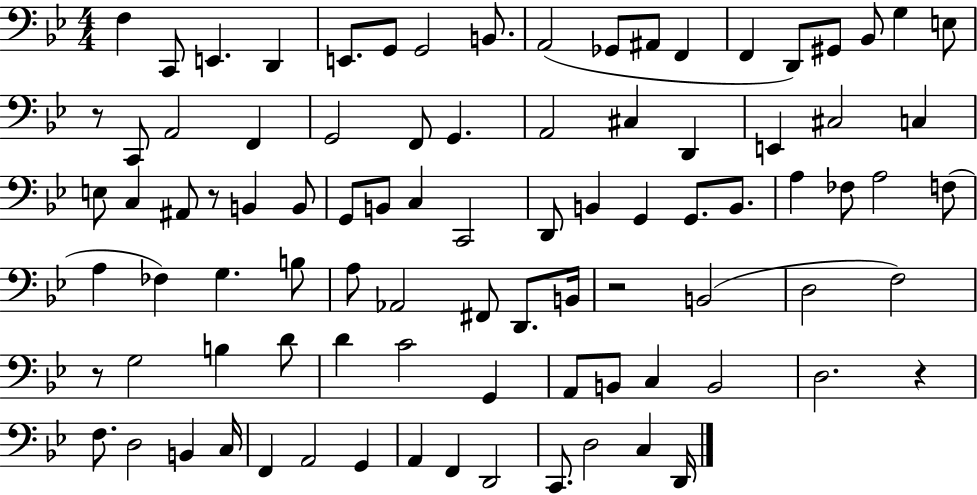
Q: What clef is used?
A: bass